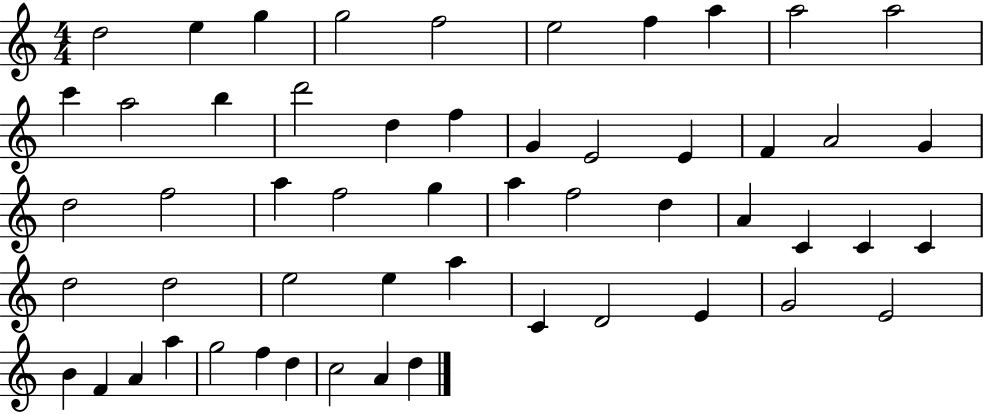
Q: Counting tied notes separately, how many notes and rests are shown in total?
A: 54